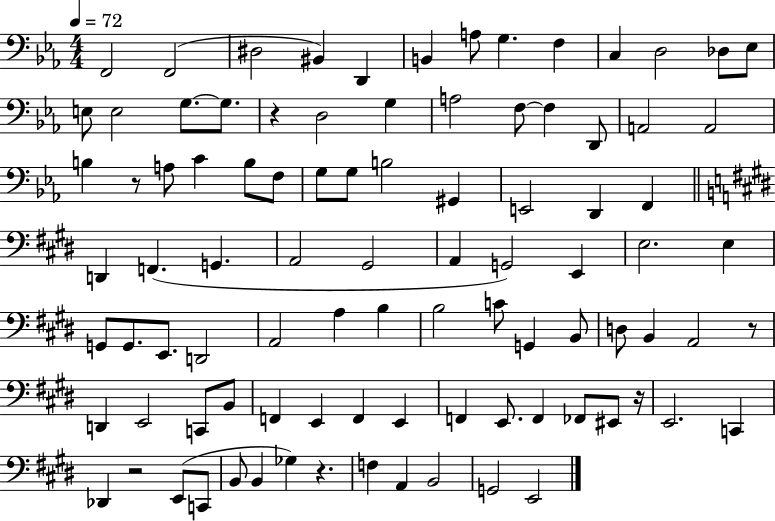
F2/h F2/h D#3/h B#2/q D2/q B2/q A3/e G3/q. F3/q C3/q D3/h Db3/e Eb3/e E3/e E3/h G3/e. G3/e. R/q D3/h G3/q A3/h F3/e F3/q D2/e A2/h A2/h B3/q R/e A3/e C4/q B3/e F3/e G3/e G3/e B3/h G#2/q E2/h D2/q F2/q D2/q F2/q. G2/q. A2/h G#2/h A2/q G2/h E2/q E3/h. E3/q G2/e G2/e. E2/e. D2/h A2/h A3/q B3/q B3/h C4/e G2/q B2/e D3/e B2/q A2/h R/e D2/q E2/h C2/e B2/e F2/q E2/q F2/q E2/q F2/q E2/e. F2/q Fb2/e E#2/e R/s E2/h. C2/q Db2/q R/h E2/e C2/e B2/e B2/q Gb3/q R/q. F3/q A2/q B2/h G2/h E2/h